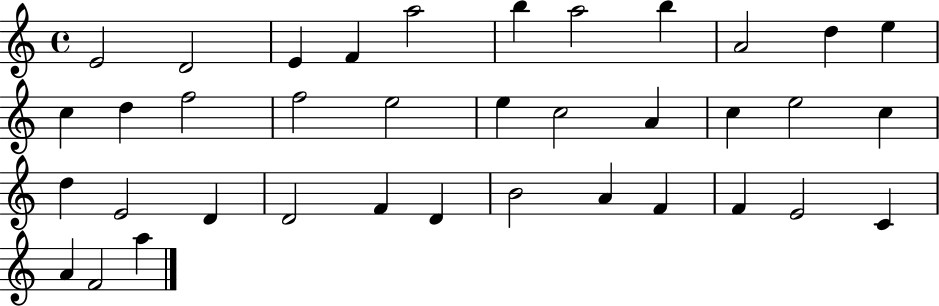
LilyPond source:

{
  \clef treble
  \time 4/4
  \defaultTimeSignature
  \key c \major
  e'2 d'2 | e'4 f'4 a''2 | b''4 a''2 b''4 | a'2 d''4 e''4 | \break c''4 d''4 f''2 | f''2 e''2 | e''4 c''2 a'4 | c''4 e''2 c''4 | \break d''4 e'2 d'4 | d'2 f'4 d'4 | b'2 a'4 f'4 | f'4 e'2 c'4 | \break a'4 f'2 a''4 | \bar "|."
}